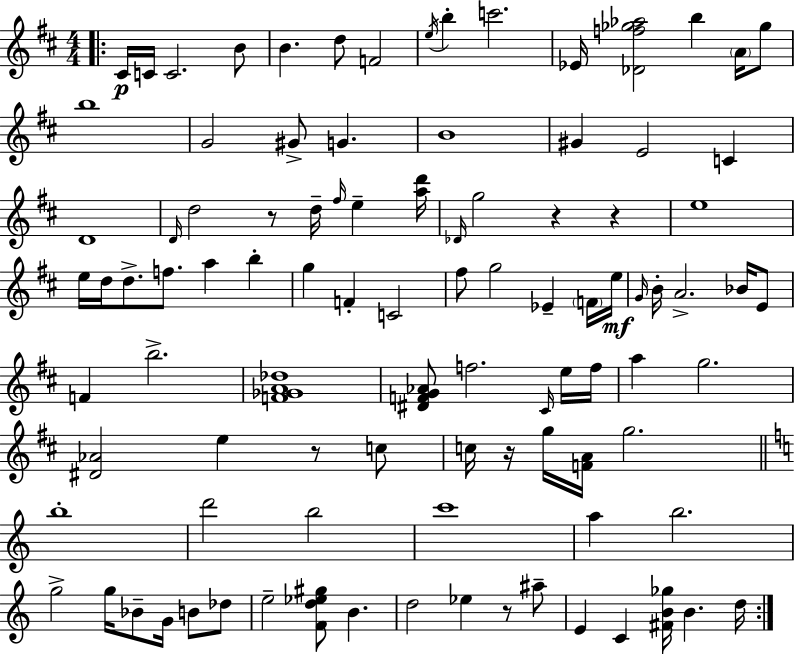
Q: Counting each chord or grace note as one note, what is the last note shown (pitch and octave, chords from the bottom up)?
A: D5